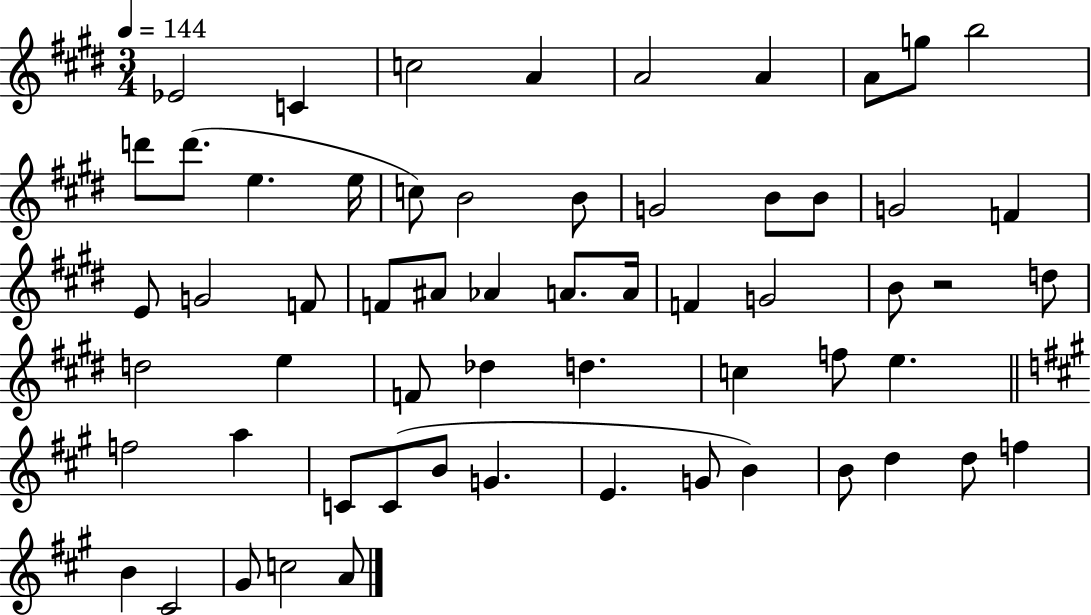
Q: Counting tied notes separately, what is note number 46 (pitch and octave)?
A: B4